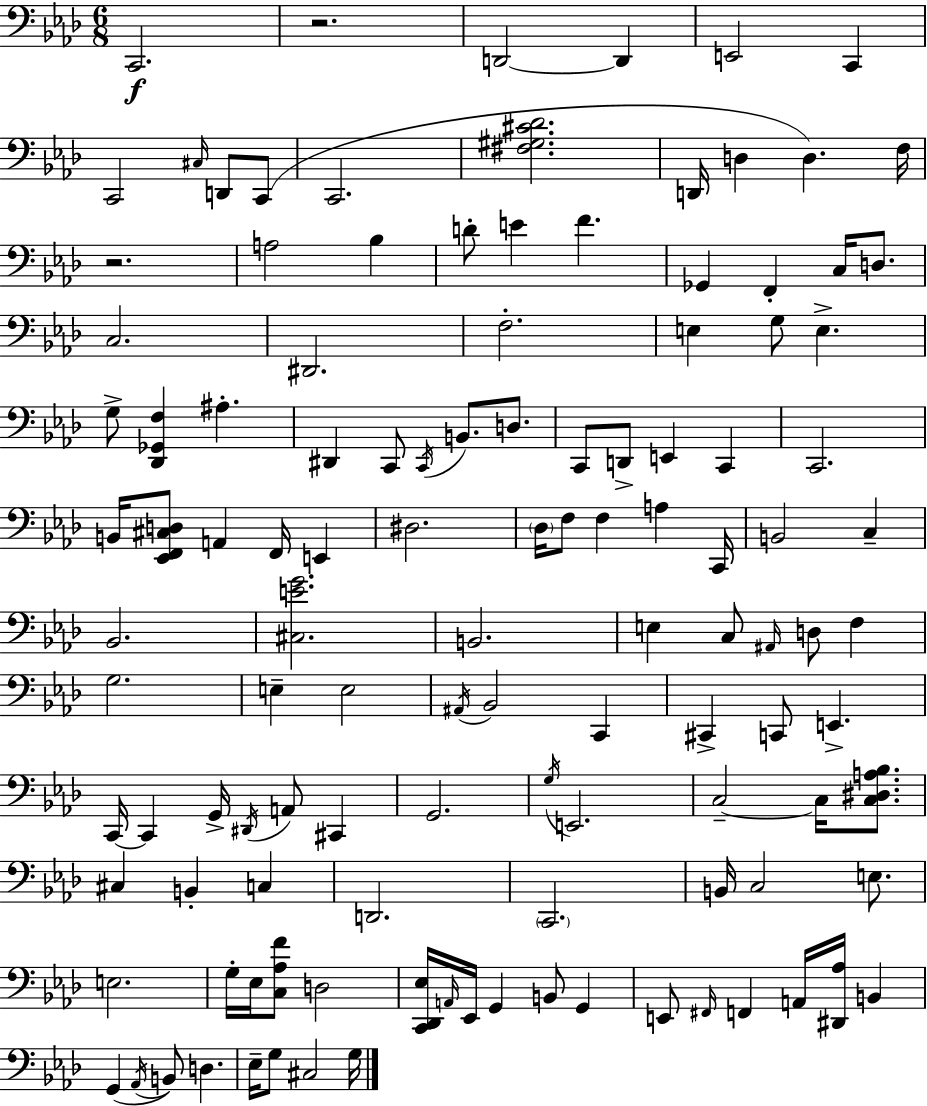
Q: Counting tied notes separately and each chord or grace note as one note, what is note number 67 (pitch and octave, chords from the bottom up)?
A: E3